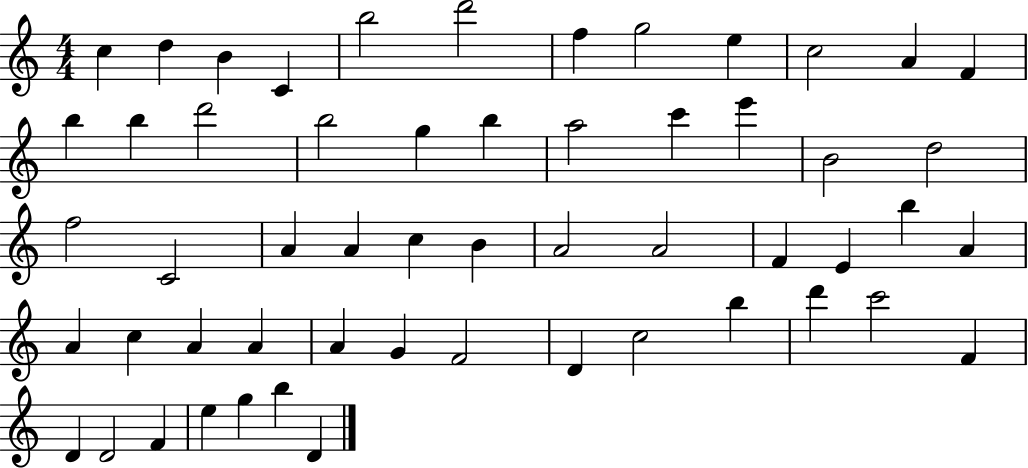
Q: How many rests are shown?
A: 0